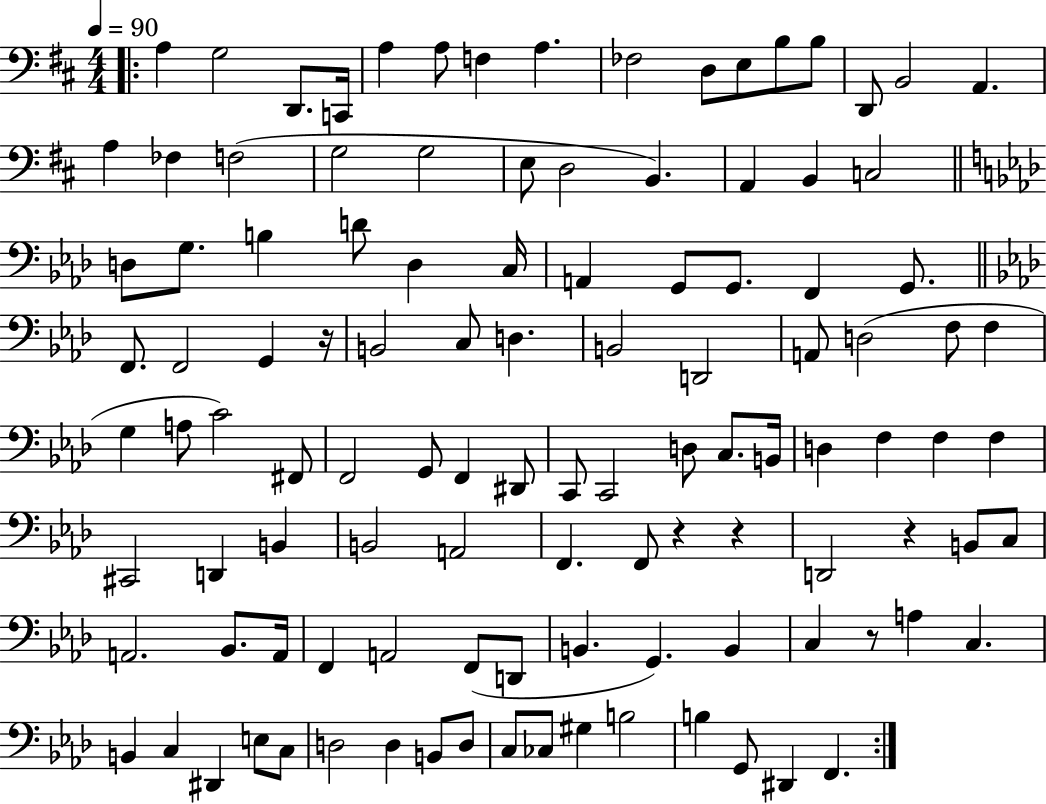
X:1
T:
M:4/4
L:1/8
Q:1/4=90
K:D clef=bass
|: A,2 G,4 D,,3/2 =C,,/2 | A,2 A, =F,2 A,3 | _F,4 D, E, B, B, | D,, B,,4 A,,3 |
A,2 _F,2 (=F,4 | G,4 G,4 | E, D,4 B,,3) | A,,2 B,,2 =C,4 ||
K:Ab clef=bass
=D, G,3/2 =B,2 =D =D,2 C,/2 | =A,,2 G,, G,,3/2 F,,2 G,,3/2 ||
K:Ab clef=bass
F,,3/2 F,,4 G,,2 z/2 | =B,,4 C, =D,3 | =B,,4 =D,,4 | =A,, (=D,4 F, F,2 |
G,2 =A, C4) ^F,, | F,,4 G,, F,,2 ^D,, | C,, C,,4 =D, C,3/2 =B,,/2 | =D,2 F,2 F,2 F,2 |
^C,,4 =D,,2 =B,,2 | =B,,4 =A,,4 | F,,3 F,, z2 z2 | =D,,4 z2 =B,, C, |
=A,,6 B,,3/2 =A,,/2 | F,,2 =A,,4 (F,, =D,, | =B,,3 G,,3) =B,,2 | C,2 z =A,2 C,3 |
=B,,2 C,2 ^D,,2 =E, C, | =D,4 =D,2 =B,, =D, | C, _C, ^G,2 =B,4 | =B,2 G,, ^D,,2 F,,3 :|